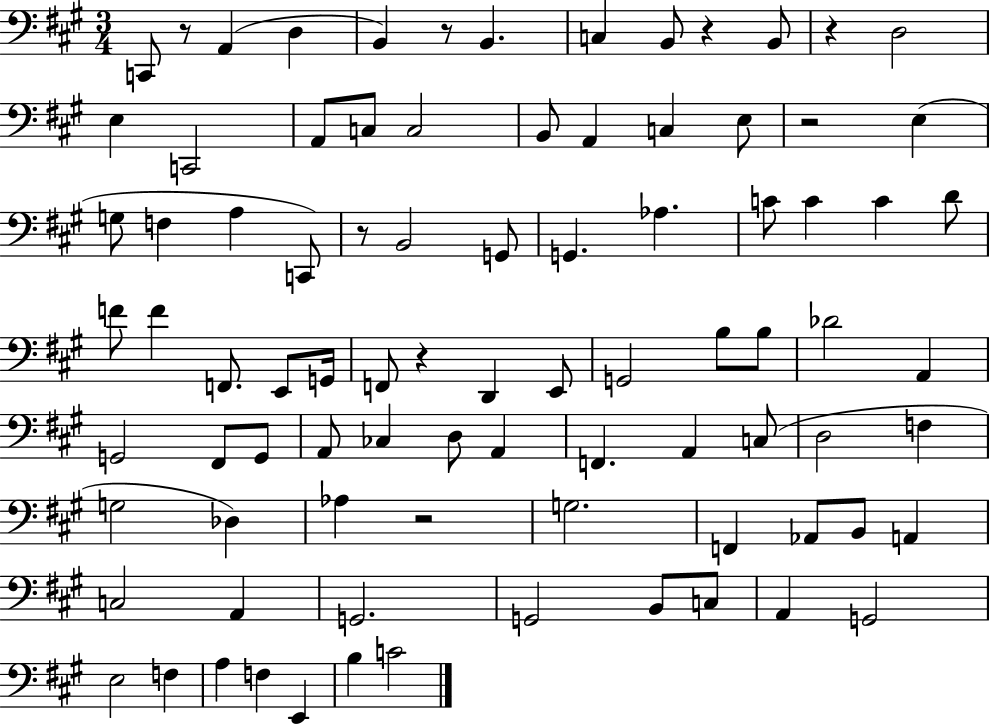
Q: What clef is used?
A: bass